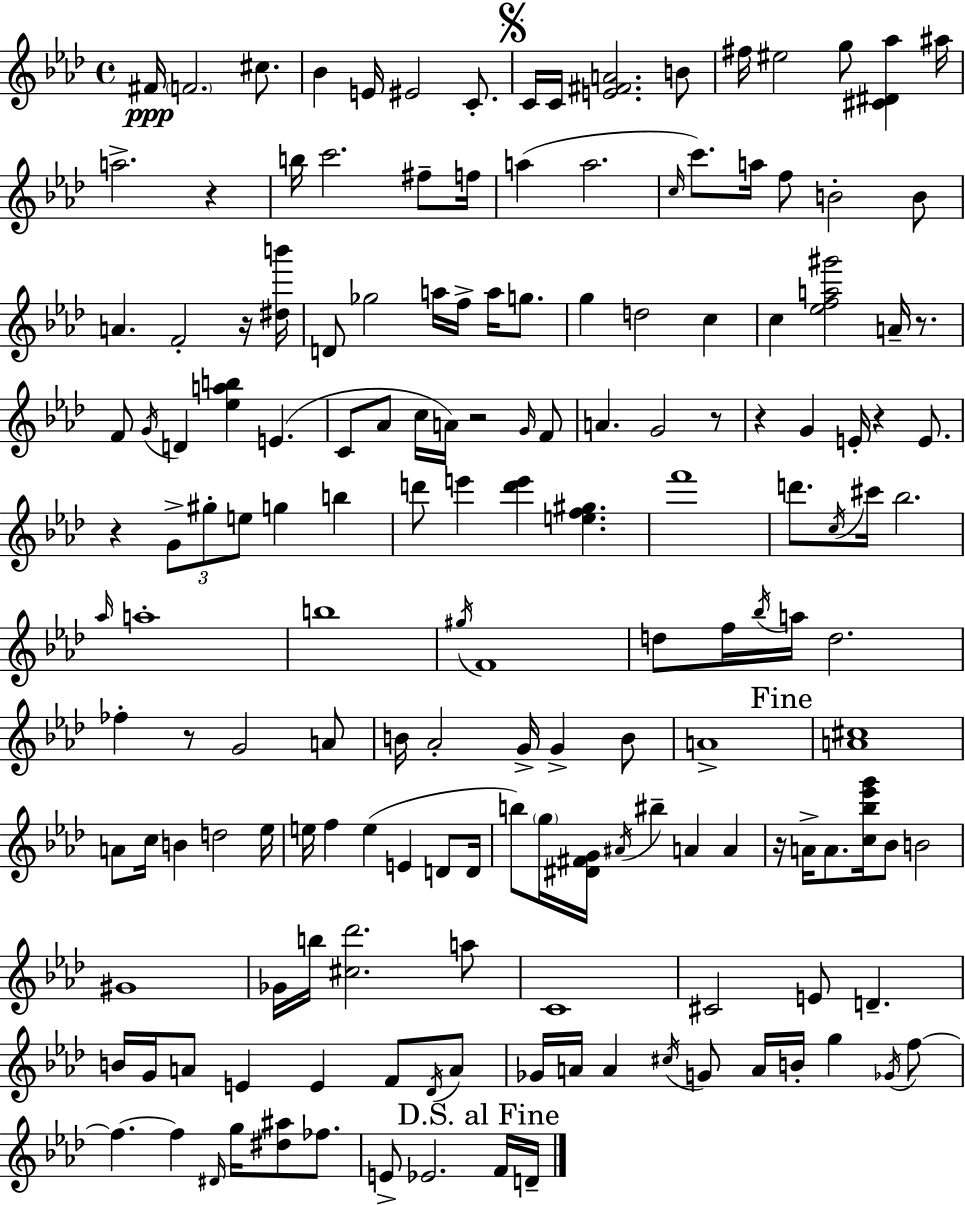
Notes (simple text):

F#4/s F4/h. C#5/e. Bb4/q E4/s E#4/h C4/e. C4/s C4/s [E4,F#4,A4]/h. B4/e F#5/s E#5/h G5/e [C#4,D#4,Ab5]/q A#5/s A5/h. R/q B5/s C6/h. F#5/e F5/s A5/q A5/h. {C5/s} C6/e. A5/s F5/e B4/h B4/e A4/q. F4/h R/s [D#5,B6]/s D4/e Gb5/h A5/s F5/s A5/s G5/e. G5/q D5/h C5/q C5/q [Eb5,F5,A5,G#6]/h A4/s R/e. F4/e {G4/s} D4/q [Eb5,A5,B5]/q E4/q. C4/e Ab4/e C5/s A4/s R/h {G4/s} F4/e A4/q. G4/h R/e R/q G4/q E4/s R/q E4/e. R/q 3(G4/e G#5/e E5/e) G5/q B5/q D6/e E6/q [D6,E6]/q [E5,F5,G#5]/q. F6/w D6/e. {C5/s} C#6/s Bb5/h. {Ab5/s} A5/w B5/w {G#5/s} F4/w D5/e F5/s {Bb5/s} A5/s D5/h. Fb5/q R/e G4/h A4/e B4/s Ab4/h G4/s G4/q B4/e A4/w [A4,C#5]/w A4/e C5/s B4/q D5/h Eb5/s E5/s F5/q E5/q E4/q D4/e D4/s B5/e G5/s [D#4,F#4,G4]/s {A#4/s} B#5/q A4/q A4/q R/s A4/s A4/e. [C5,Bb5,Eb6,G6]/s Bb4/e B4/h G#4/w Gb4/s B5/s [C#5,Db6]/h. A5/e C4/w C#4/h E4/e D4/q. B4/s G4/s A4/e E4/q E4/q F4/e {Db4/s} A4/e Gb4/s A4/s A4/q {C#5/s} G4/e A4/s B4/s G5/q {Gb4/s} F5/e F5/q. F5/q {D#4/s} G5/s [D#5,A#5]/e Fb5/e. E4/e Eb4/h. F4/s D4/s